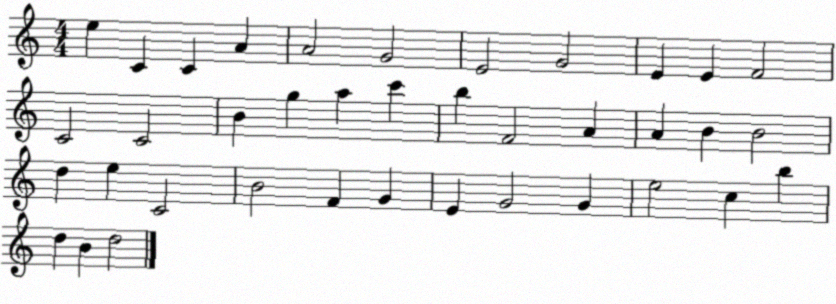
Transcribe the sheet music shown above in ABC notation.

X:1
T:
M:4/4
L:1/8
K:C
e2 C2 C2 A2 | A4 G4 | E4 G4 | E2 E2 F4 |
C4 C4 | B2 g2 a2 c'2 | b2 F4 A2 | A2 B2 B4 |
d2 e2 C4 | B4 F2 G2 | E2 G4 G2 | e4 c2 b2 |
d2 B2 d4 |]